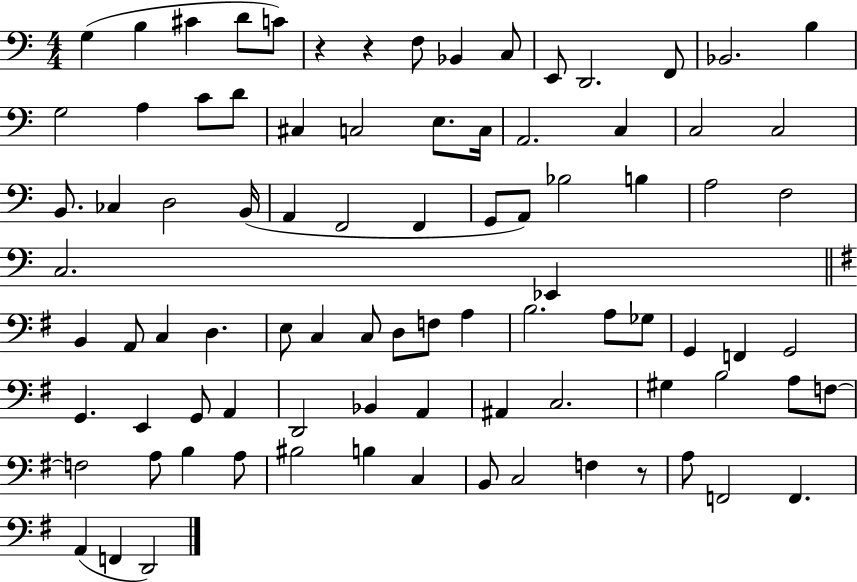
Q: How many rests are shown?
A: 3